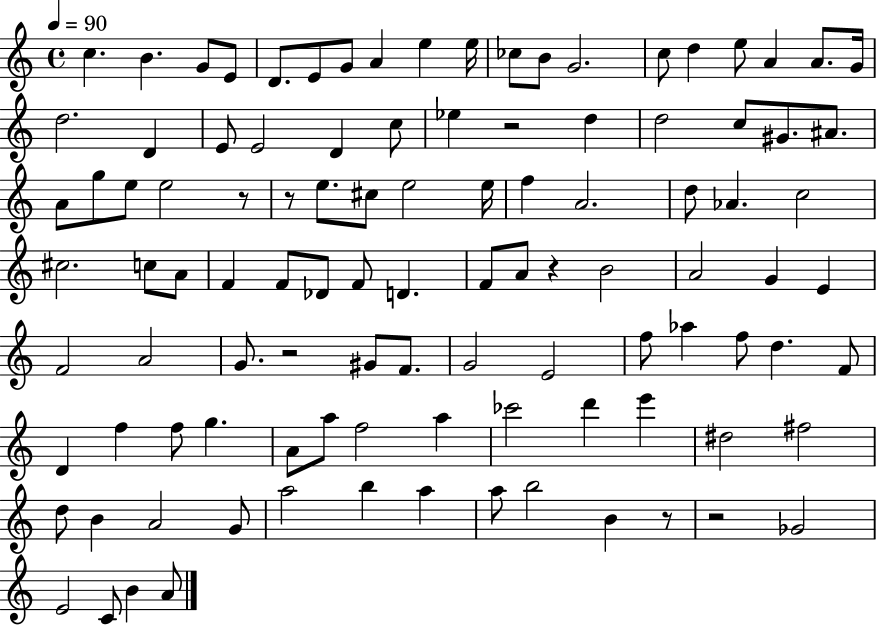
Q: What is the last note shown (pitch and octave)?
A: A4